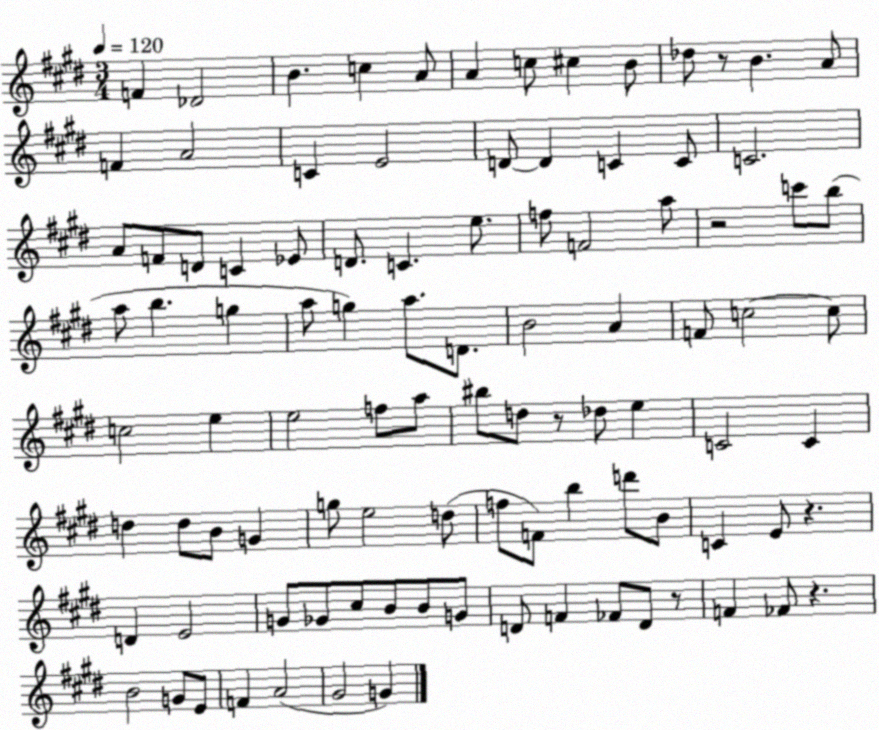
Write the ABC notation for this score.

X:1
T:
M:3/4
L:1/8
Q:1/4=120
K:E
=F2 _D4 | B3 =c2 A | A2 =c ^c2 B | _d z B3 A |
=F2 A4 | =C2 E4 | =D- =D2 =C2 =C | =C6 |
A =F =D =C2 _E | =D3/2 =C3 e3/2 | =f =F4 a | z4 =c' (b |
a b3 =g2 | a =g2) a3/2 =D3/2 | B4 A2 | =F =c4- =c |
=c4 e2 | e4 =f a | ^b =d z _d e2 | =C4 =C2 |
=d2 =d B =G2 | =g e4 (=d | =f =F) b2 =d' B | =C2 E z3 |
=D2 E4 | =G _G c B B =G | =D =F2 _F =D z | =F2 _F z3 |
B4 =G E | =F2 (A4 | G4 =G2) |]